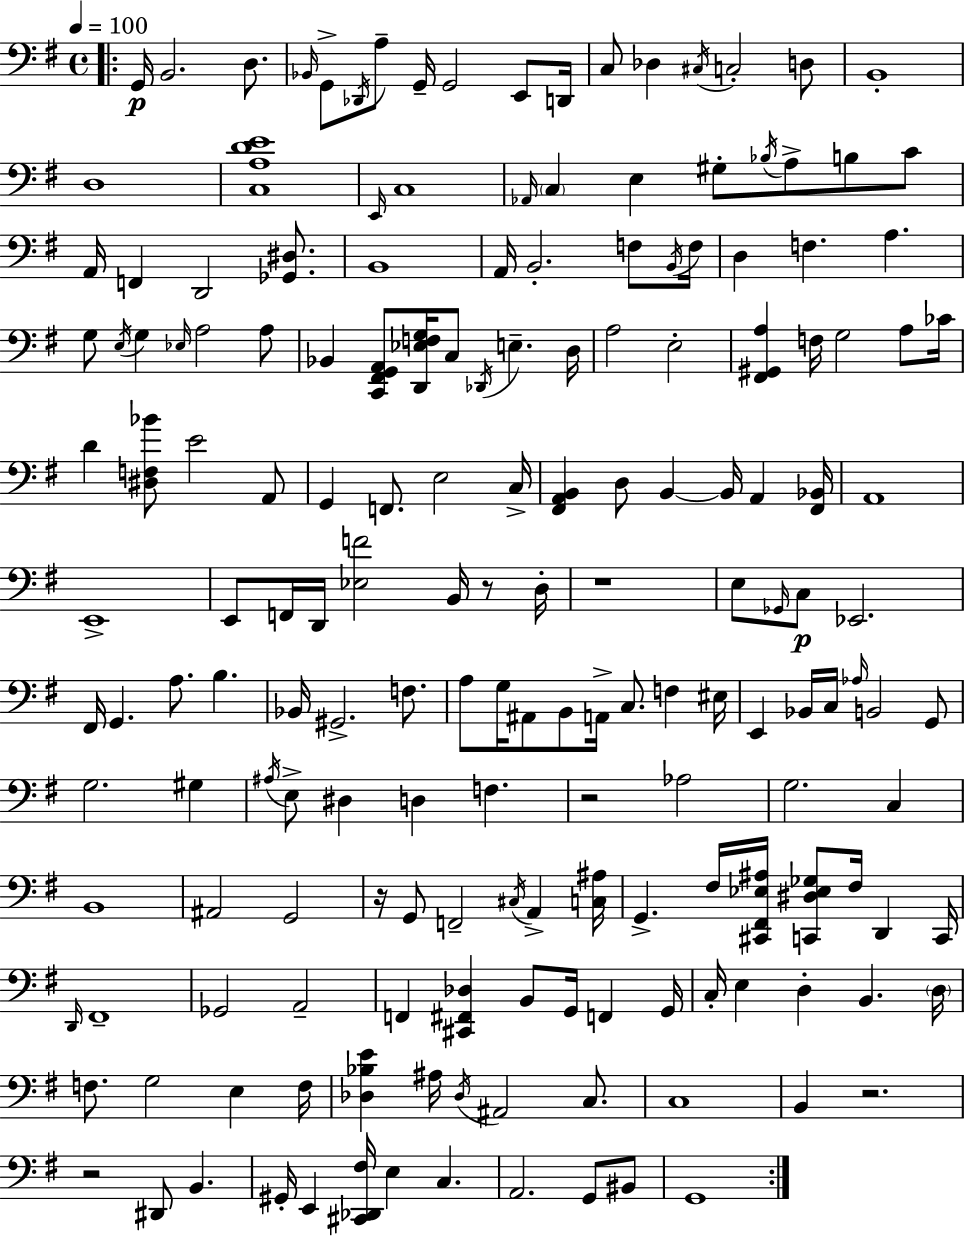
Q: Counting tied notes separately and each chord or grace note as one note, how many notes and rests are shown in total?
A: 177